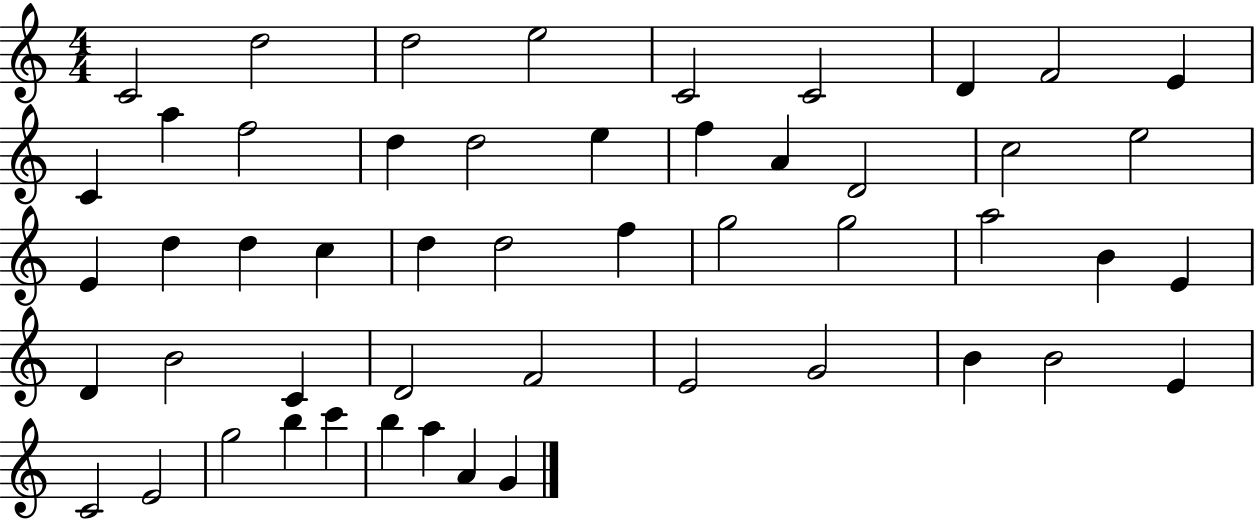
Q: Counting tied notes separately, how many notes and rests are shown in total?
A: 51